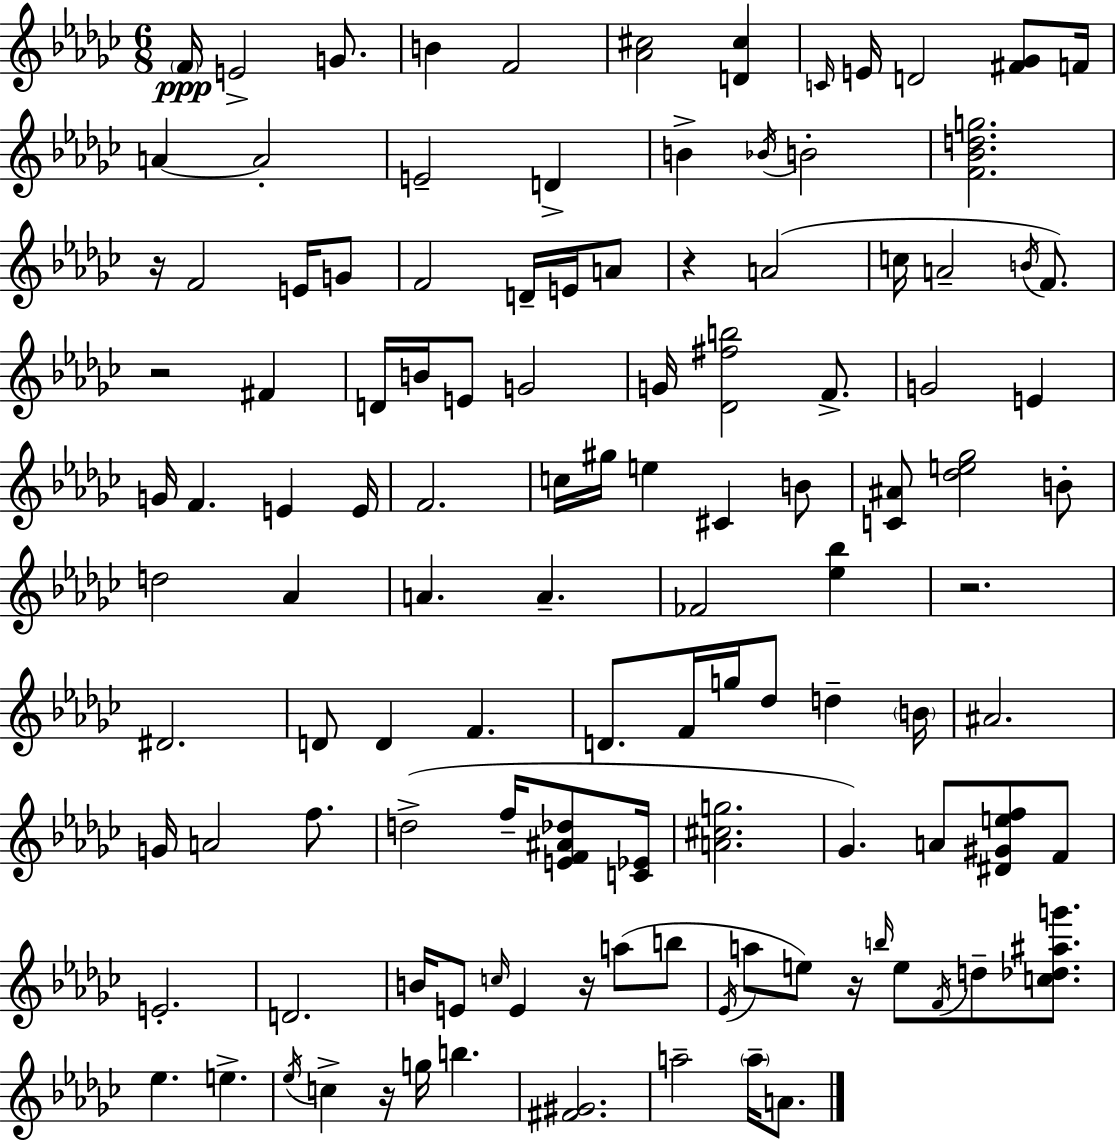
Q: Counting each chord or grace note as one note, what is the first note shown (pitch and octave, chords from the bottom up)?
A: F4